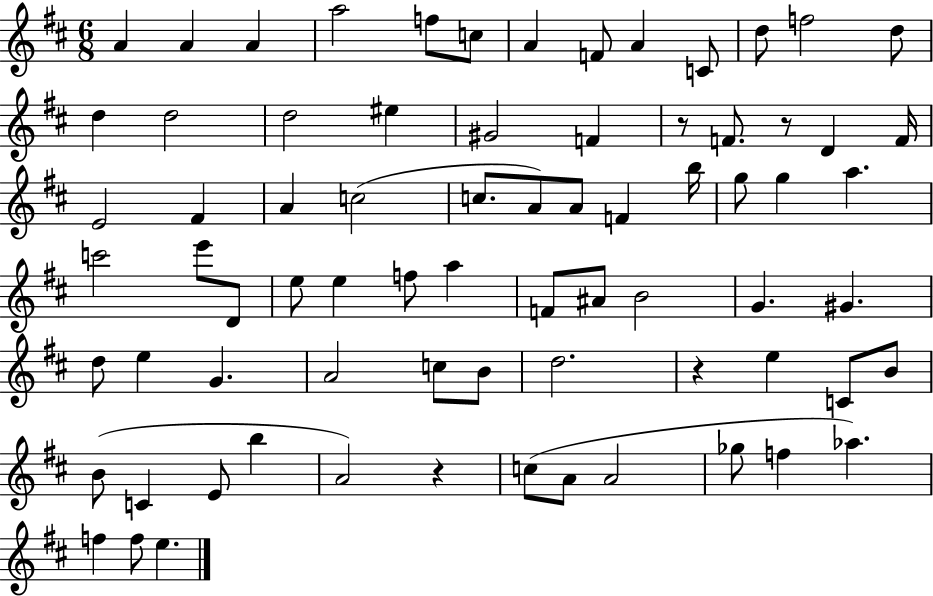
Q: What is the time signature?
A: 6/8